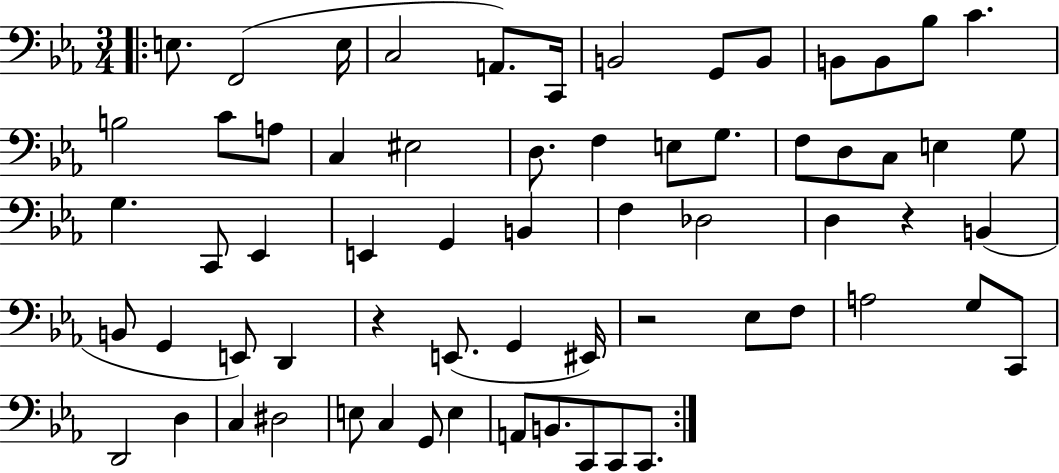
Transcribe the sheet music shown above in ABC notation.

X:1
T:
M:3/4
L:1/8
K:Eb clef=bass
|: =E,3/2 (F,,4 =E,/2 | C,4 =A,,3/2) C,,/2 | =B,,4 G,, =B,, | =B,, =B,, _B, C3 |
=B,4 C =A, | C,2 ^E,4 | D,3/2 F,2 =E, G,3/2 | F, D, C, =E,2 G, |
G,3 C,, E,,2 | =E,,2 G,,2 =B,,2 | F,2 _D,4 | D,2 z2 (=B,,2 |
=B,, G,,2 =E,,) D,,2 | z2 (=E,,3/2 G,,2 ^E,,/2) | z4 E, F, | =A,4 G, C,, |
D,,4 D,2 | C,2 ^D,4 | =E, C,2 G,, =E,2 | =A,, =B,,3/2 C,, C,, C,,3/2 :|